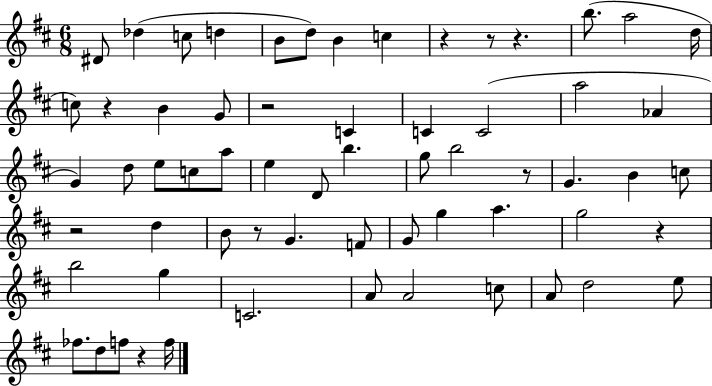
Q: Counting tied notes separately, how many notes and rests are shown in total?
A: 63